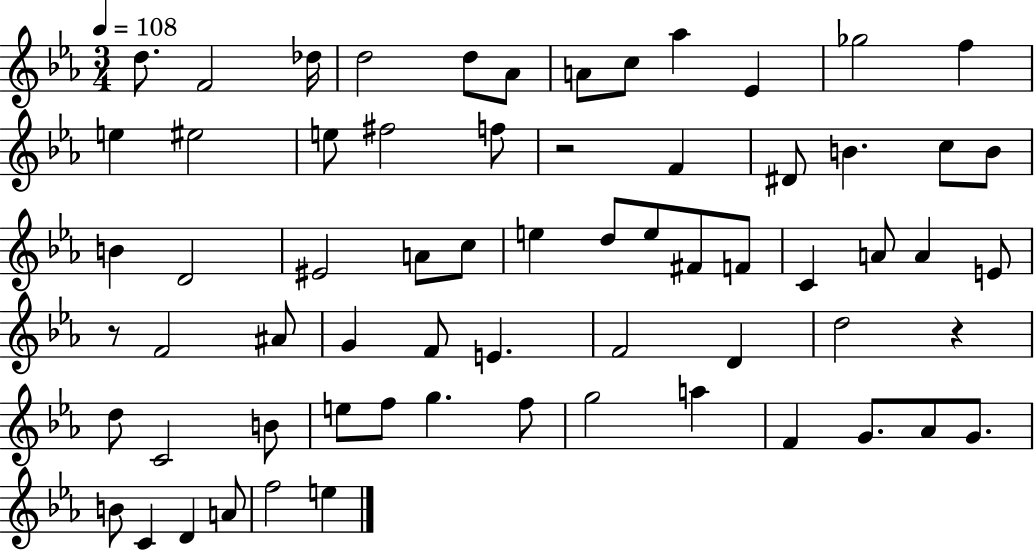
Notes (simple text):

D5/e. F4/h Db5/s D5/h D5/e Ab4/e A4/e C5/e Ab5/q Eb4/q Gb5/h F5/q E5/q E#5/h E5/e F#5/h F5/e R/h F4/q D#4/e B4/q. C5/e B4/e B4/q D4/h E#4/h A4/e C5/e E5/q D5/e E5/e F#4/e F4/e C4/q A4/e A4/q E4/e R/e F4/h A#4/e G4/q F4/e E4/q. F4/h D4/q D5/h R/q D5/e C4/h B4/e E5/e F5/e G5/q. F5/e G5/h A5/q F4/q G4/e. Ab4/e G4/e. B4/e C4/q D4/q A4/e F5/h E5/q